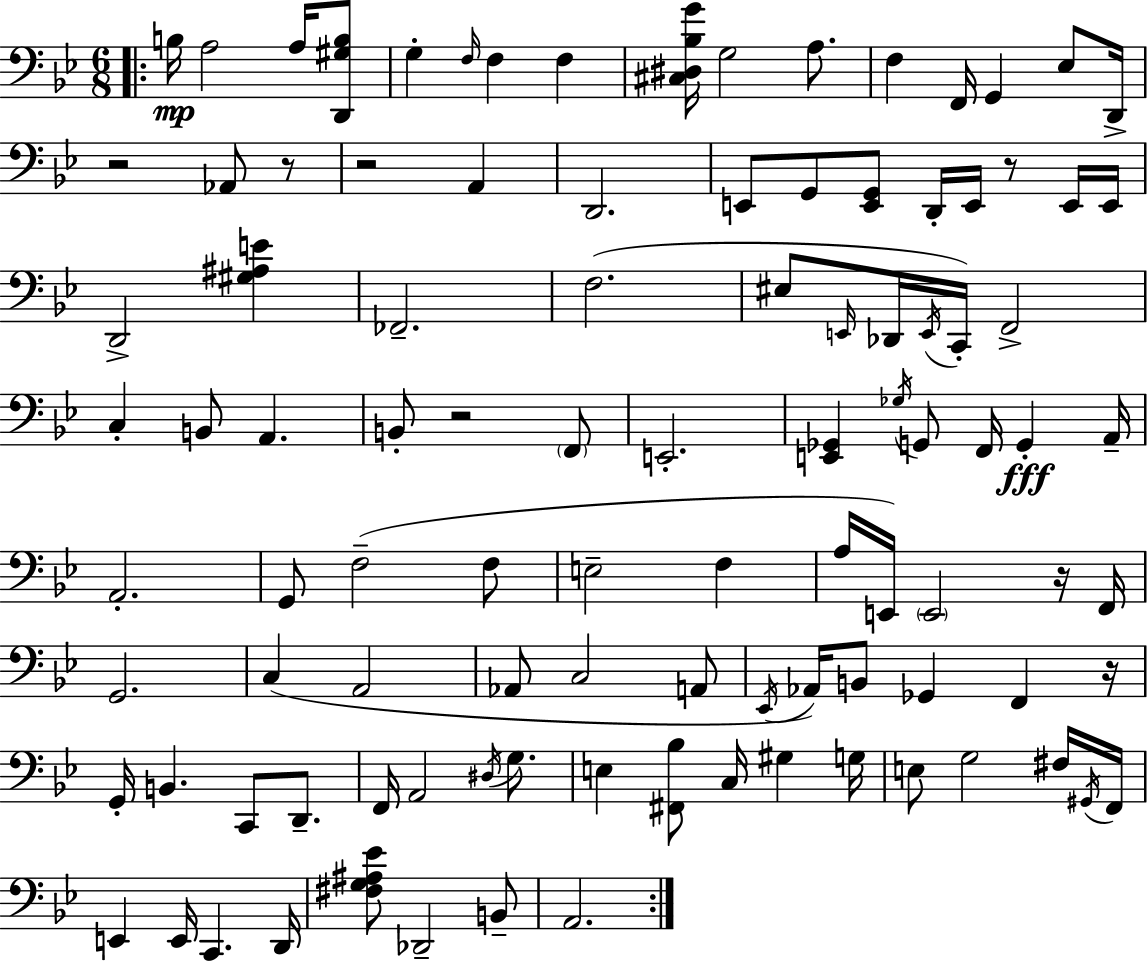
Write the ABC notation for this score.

X:1
T:
M:6/8
L:1/8
K:Bb clef=bass
|: !mp!=B,/2 A,4 A,/2 [D,,^G,=B,] | .G,2 {F,/2} F,2 F,2 | [^C,^D,B,G]/2 G,4 A,3/2 | F,2 F,,/2 G,,2 E, !accent!D,,/2 |
z4 _A,, z | z4 A,,2 | D,,6 | =E,, G,, [=E,,G,,] .D,,/2 =E,,/2 z =E,,/2 =E,,/2 |
!accent!D,,4 [^G,^A,=E]2 | !tenuto!_F,,6 | (F,6 | ^E, {=E,,/2} _D,,/2 {/=E,,/2} .C,,/2) !accent!F,,4 |
.C,2 =B,, A,,3 | .=B,, z4 F,, | .=E,,6 | [=E,,_G,,]2 {/_G,/2} =G,, F,,/2 !fff!.=G,,2 !tenuto!A,,/2 |
.A,,6 | G,, (!tenuto!F,4 F, | !tenuto!=E,4 F,2 | A,/2 =E,,/2) =E,,4 z/2 F,,/2 |
G,,6 | (C,2 A,,4 | _A,, C,4 =A,, | {/E,,/2} _A,,/2) =B,, _G,,2 F,,2 z/2 |
.G,,/2 =B,,3 C,, !tenuto!D,,3/2 | F,,/2 A,,4 {/^D,/2} G,3/2 | =E,2 [^F,,B,] C,/2 ^G,2 =G,/2 | =E, G,4 ^F,/2 {/^G,,/2} =F,,/2 |
=E,,2 =E,,/2 C,,3 D,,/2 | [^F,G,^A,E] !tenuto!_D,,4 !tenuto!=B,, | A,,6 :|